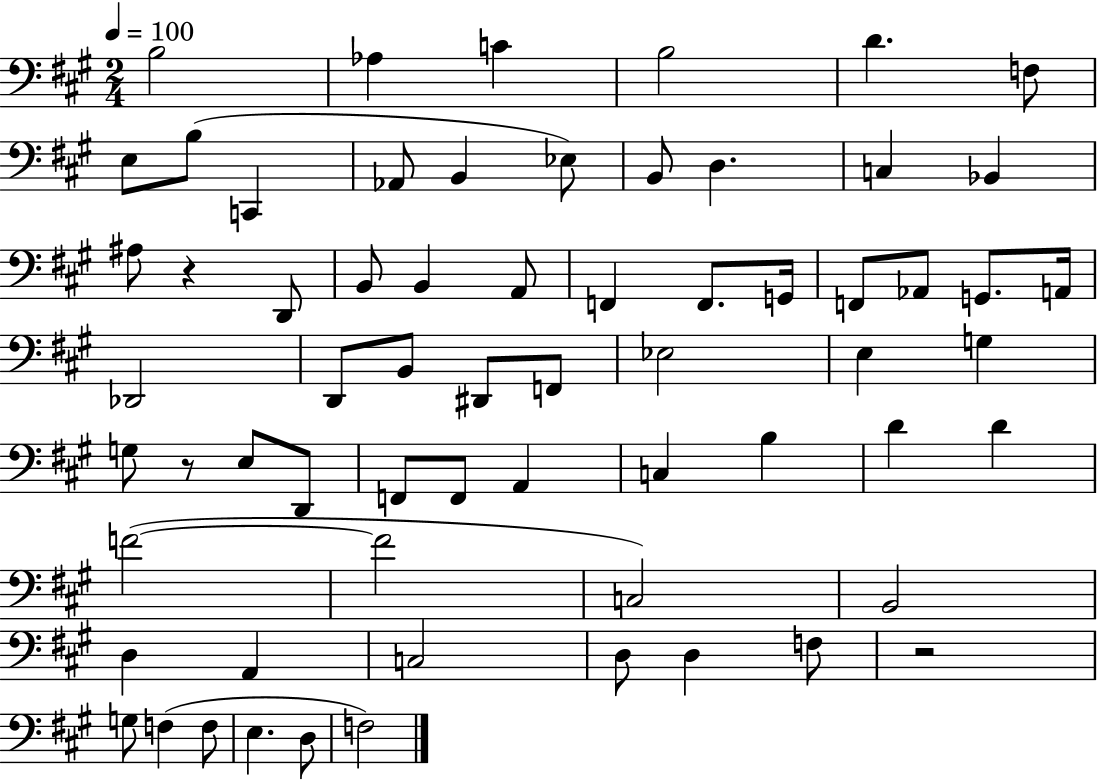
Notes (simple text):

B3/h Ab3/q C4/q B3/h D4/q. F3/e E3/e B3/e C2/q Ab2/e B2/q Eb3/e B2/e D3/q. C3/q Bb2/q A#3/e R/q D2/e B2/e B2/q A2/e F2/q F2/e. G2/s F2/e Ab2/e G2/e. A2/s Db2/h D2/e B2/e D#2/e F2/e Eb3/h E3/q G3/q G3/e R/e E3/e D2/e F2/e F2/e A2/q C3/q B3/q D4/q D4/q F4/h F4/h C3/h B2/h D3/q A2/q C3/h D3/e D3/q F3/e R/h G3/e F3/q F3/e E3/q. D3/e F3/h